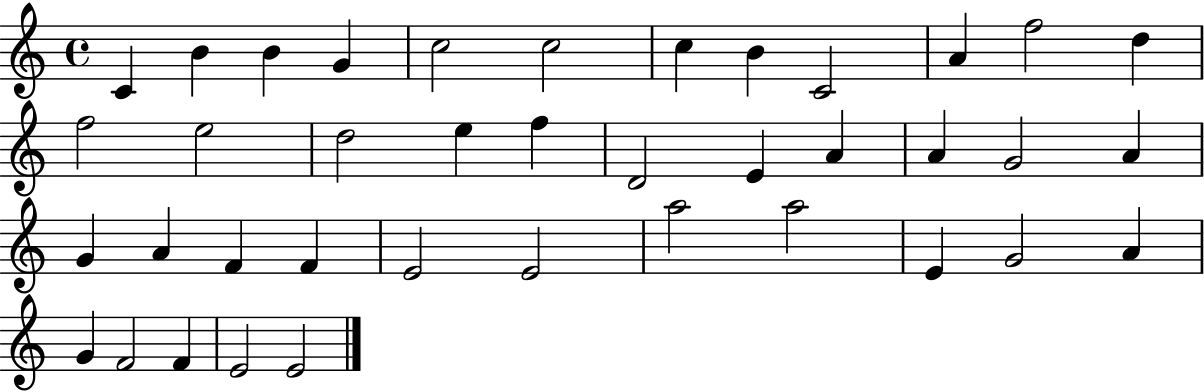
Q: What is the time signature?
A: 4/4